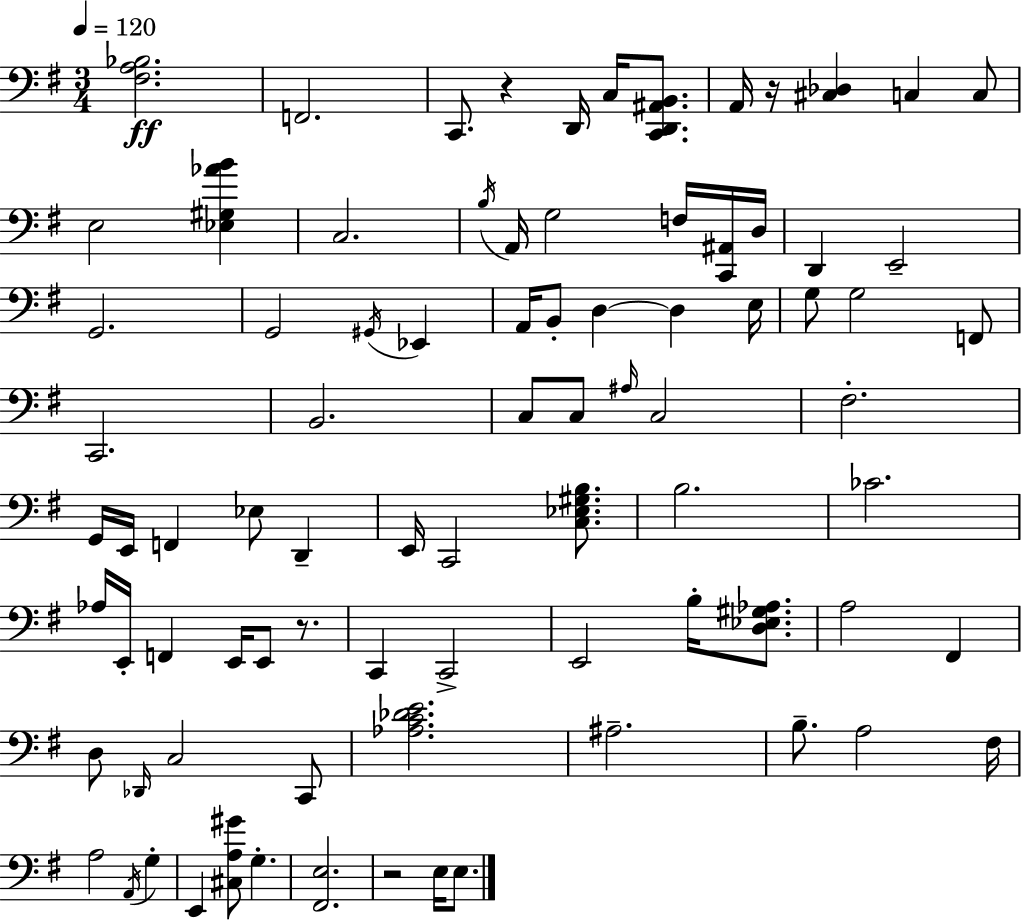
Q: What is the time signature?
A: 3/4